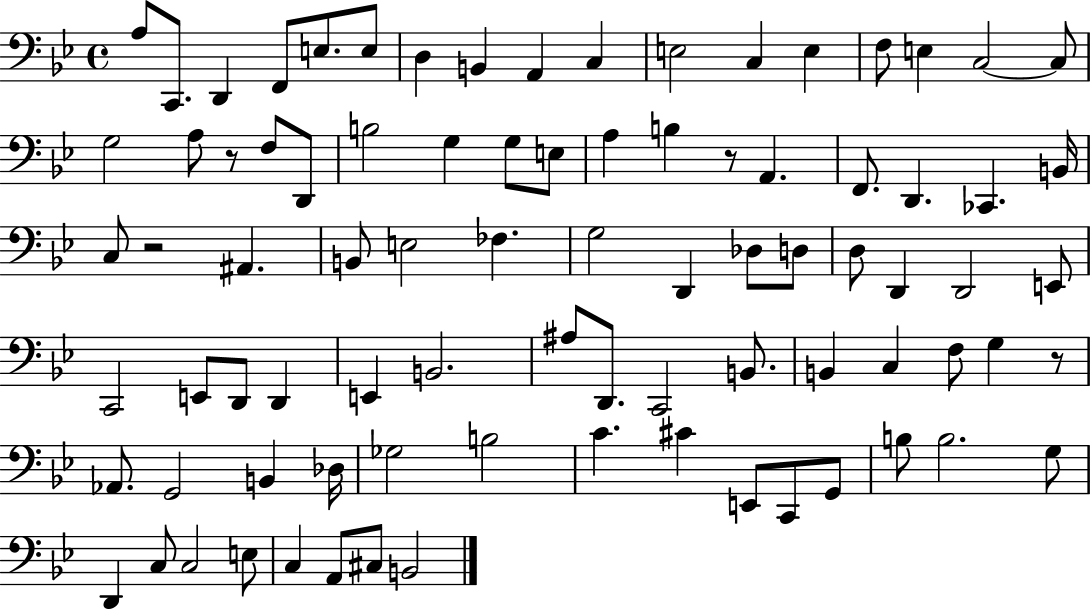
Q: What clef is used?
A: bass